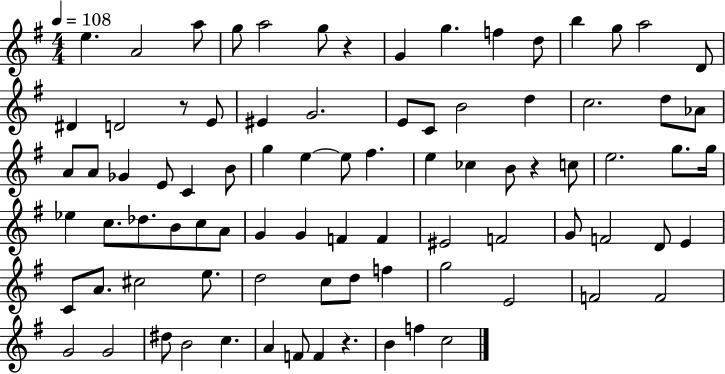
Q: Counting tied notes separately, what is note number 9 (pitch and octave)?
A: F5